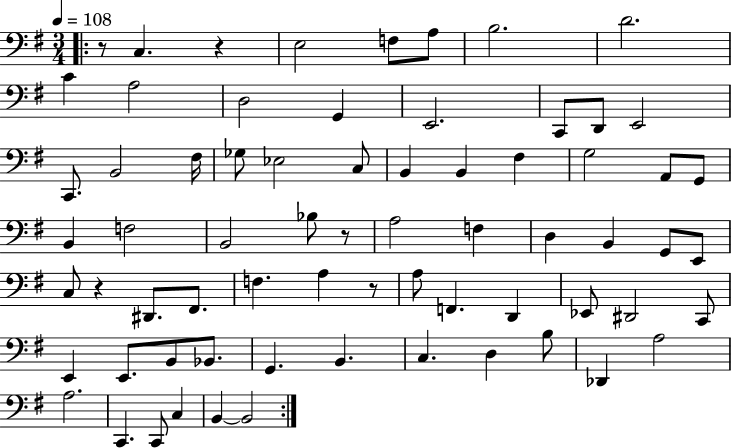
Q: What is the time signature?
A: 3/4